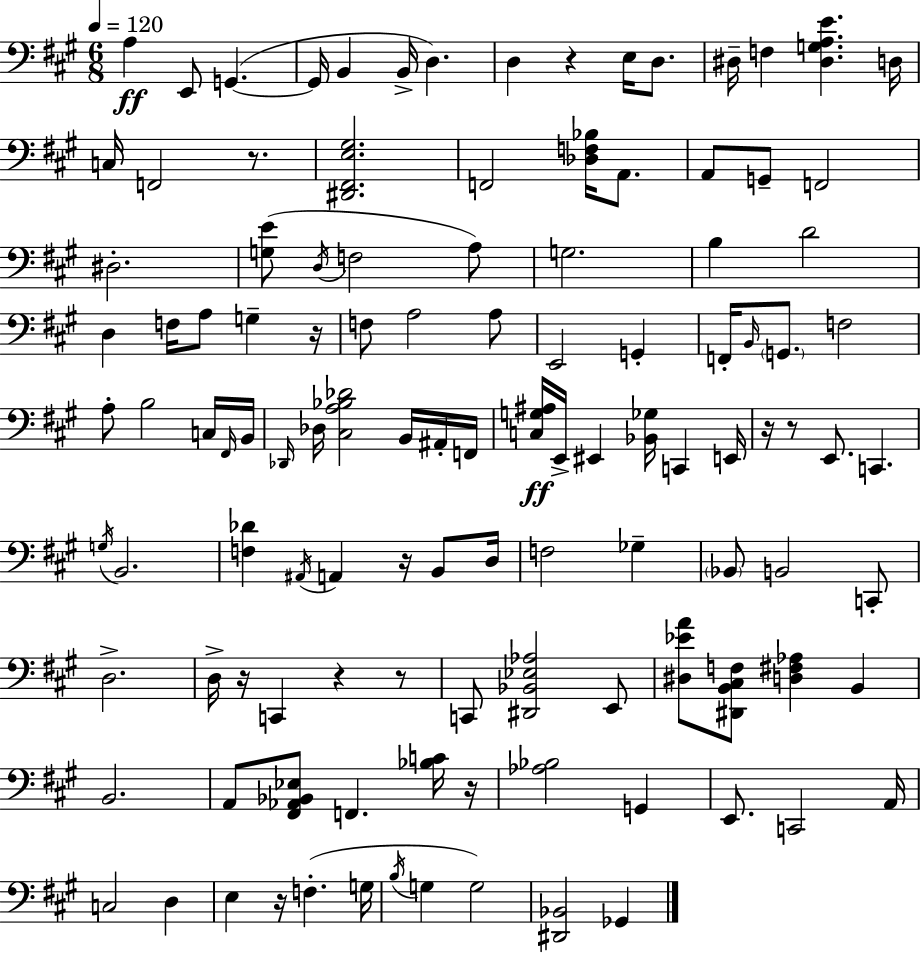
{
  \clef bass
  \numericTimeSignature
  \time 6/8
  \key a \major
  \tempo 4 = 120
  a4\ff e,8 g,4.~( | g,16 b,4 b,16-> d4.) | d4 r4 e16 d8. | dis16-- f4 <dis g a e'>4. d16 | \break c16 f,2 r8. | <dis, fis, e gis>2. | f,2 <des f bes>16 a,8. | a,8 g,8-- f,2 | \break dis2.-. | <g e'>8( \acciaccatura { d16 } f2 a8) | g2. | b4 d'2 | \break d4 f16 a8 g4-- r16 | f8 a2 a8 | e,2 g,4-. | f,16-. \grace { b,16 } \parenthesize g,8. f2 | \break a8-. b2 c16 \grace { fis,16 } b,16 | \grace { des,16 } des16 <cis a bes des'>2 b,16 ais,16-. f,16 | <c g ais>16\ff e,16-> eis,4 <bes, ges>16 c,4 e,16 | r16 r8 e,8. c,4. | \break \acciaccatura { g16 } b,2. | <f des'>4 \acciaccatura { ais,16 } a,4 r16 b,8 d16 | f2 ges4-- | \parenthesize bes,8 b,2 c,8-. | \break d2.-> | d16-> r16 c,4 r4 r8 | c,8 <dis, bes, ees aes>2 e,8 | <dis ees' a'>8 <dis, b, cis f>8 <d fis aes>4 b,4 | \break b,2. | a,8 <fis, aes, bes, ees>8 f,4. <bes c'>16 r16 | <aes bes>2 g,4 | e,8. c,2 a,16 | \break c2 d4 | e4 r16 f4.-.( g16 | \acciaccatura { b16 } g4 g2) | <dis, bes,>2 ges,4 | \break \bar "|."
}